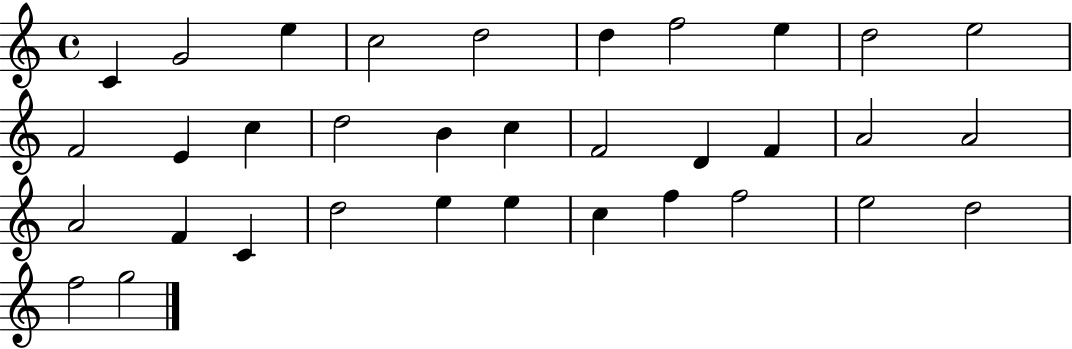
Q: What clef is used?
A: treble